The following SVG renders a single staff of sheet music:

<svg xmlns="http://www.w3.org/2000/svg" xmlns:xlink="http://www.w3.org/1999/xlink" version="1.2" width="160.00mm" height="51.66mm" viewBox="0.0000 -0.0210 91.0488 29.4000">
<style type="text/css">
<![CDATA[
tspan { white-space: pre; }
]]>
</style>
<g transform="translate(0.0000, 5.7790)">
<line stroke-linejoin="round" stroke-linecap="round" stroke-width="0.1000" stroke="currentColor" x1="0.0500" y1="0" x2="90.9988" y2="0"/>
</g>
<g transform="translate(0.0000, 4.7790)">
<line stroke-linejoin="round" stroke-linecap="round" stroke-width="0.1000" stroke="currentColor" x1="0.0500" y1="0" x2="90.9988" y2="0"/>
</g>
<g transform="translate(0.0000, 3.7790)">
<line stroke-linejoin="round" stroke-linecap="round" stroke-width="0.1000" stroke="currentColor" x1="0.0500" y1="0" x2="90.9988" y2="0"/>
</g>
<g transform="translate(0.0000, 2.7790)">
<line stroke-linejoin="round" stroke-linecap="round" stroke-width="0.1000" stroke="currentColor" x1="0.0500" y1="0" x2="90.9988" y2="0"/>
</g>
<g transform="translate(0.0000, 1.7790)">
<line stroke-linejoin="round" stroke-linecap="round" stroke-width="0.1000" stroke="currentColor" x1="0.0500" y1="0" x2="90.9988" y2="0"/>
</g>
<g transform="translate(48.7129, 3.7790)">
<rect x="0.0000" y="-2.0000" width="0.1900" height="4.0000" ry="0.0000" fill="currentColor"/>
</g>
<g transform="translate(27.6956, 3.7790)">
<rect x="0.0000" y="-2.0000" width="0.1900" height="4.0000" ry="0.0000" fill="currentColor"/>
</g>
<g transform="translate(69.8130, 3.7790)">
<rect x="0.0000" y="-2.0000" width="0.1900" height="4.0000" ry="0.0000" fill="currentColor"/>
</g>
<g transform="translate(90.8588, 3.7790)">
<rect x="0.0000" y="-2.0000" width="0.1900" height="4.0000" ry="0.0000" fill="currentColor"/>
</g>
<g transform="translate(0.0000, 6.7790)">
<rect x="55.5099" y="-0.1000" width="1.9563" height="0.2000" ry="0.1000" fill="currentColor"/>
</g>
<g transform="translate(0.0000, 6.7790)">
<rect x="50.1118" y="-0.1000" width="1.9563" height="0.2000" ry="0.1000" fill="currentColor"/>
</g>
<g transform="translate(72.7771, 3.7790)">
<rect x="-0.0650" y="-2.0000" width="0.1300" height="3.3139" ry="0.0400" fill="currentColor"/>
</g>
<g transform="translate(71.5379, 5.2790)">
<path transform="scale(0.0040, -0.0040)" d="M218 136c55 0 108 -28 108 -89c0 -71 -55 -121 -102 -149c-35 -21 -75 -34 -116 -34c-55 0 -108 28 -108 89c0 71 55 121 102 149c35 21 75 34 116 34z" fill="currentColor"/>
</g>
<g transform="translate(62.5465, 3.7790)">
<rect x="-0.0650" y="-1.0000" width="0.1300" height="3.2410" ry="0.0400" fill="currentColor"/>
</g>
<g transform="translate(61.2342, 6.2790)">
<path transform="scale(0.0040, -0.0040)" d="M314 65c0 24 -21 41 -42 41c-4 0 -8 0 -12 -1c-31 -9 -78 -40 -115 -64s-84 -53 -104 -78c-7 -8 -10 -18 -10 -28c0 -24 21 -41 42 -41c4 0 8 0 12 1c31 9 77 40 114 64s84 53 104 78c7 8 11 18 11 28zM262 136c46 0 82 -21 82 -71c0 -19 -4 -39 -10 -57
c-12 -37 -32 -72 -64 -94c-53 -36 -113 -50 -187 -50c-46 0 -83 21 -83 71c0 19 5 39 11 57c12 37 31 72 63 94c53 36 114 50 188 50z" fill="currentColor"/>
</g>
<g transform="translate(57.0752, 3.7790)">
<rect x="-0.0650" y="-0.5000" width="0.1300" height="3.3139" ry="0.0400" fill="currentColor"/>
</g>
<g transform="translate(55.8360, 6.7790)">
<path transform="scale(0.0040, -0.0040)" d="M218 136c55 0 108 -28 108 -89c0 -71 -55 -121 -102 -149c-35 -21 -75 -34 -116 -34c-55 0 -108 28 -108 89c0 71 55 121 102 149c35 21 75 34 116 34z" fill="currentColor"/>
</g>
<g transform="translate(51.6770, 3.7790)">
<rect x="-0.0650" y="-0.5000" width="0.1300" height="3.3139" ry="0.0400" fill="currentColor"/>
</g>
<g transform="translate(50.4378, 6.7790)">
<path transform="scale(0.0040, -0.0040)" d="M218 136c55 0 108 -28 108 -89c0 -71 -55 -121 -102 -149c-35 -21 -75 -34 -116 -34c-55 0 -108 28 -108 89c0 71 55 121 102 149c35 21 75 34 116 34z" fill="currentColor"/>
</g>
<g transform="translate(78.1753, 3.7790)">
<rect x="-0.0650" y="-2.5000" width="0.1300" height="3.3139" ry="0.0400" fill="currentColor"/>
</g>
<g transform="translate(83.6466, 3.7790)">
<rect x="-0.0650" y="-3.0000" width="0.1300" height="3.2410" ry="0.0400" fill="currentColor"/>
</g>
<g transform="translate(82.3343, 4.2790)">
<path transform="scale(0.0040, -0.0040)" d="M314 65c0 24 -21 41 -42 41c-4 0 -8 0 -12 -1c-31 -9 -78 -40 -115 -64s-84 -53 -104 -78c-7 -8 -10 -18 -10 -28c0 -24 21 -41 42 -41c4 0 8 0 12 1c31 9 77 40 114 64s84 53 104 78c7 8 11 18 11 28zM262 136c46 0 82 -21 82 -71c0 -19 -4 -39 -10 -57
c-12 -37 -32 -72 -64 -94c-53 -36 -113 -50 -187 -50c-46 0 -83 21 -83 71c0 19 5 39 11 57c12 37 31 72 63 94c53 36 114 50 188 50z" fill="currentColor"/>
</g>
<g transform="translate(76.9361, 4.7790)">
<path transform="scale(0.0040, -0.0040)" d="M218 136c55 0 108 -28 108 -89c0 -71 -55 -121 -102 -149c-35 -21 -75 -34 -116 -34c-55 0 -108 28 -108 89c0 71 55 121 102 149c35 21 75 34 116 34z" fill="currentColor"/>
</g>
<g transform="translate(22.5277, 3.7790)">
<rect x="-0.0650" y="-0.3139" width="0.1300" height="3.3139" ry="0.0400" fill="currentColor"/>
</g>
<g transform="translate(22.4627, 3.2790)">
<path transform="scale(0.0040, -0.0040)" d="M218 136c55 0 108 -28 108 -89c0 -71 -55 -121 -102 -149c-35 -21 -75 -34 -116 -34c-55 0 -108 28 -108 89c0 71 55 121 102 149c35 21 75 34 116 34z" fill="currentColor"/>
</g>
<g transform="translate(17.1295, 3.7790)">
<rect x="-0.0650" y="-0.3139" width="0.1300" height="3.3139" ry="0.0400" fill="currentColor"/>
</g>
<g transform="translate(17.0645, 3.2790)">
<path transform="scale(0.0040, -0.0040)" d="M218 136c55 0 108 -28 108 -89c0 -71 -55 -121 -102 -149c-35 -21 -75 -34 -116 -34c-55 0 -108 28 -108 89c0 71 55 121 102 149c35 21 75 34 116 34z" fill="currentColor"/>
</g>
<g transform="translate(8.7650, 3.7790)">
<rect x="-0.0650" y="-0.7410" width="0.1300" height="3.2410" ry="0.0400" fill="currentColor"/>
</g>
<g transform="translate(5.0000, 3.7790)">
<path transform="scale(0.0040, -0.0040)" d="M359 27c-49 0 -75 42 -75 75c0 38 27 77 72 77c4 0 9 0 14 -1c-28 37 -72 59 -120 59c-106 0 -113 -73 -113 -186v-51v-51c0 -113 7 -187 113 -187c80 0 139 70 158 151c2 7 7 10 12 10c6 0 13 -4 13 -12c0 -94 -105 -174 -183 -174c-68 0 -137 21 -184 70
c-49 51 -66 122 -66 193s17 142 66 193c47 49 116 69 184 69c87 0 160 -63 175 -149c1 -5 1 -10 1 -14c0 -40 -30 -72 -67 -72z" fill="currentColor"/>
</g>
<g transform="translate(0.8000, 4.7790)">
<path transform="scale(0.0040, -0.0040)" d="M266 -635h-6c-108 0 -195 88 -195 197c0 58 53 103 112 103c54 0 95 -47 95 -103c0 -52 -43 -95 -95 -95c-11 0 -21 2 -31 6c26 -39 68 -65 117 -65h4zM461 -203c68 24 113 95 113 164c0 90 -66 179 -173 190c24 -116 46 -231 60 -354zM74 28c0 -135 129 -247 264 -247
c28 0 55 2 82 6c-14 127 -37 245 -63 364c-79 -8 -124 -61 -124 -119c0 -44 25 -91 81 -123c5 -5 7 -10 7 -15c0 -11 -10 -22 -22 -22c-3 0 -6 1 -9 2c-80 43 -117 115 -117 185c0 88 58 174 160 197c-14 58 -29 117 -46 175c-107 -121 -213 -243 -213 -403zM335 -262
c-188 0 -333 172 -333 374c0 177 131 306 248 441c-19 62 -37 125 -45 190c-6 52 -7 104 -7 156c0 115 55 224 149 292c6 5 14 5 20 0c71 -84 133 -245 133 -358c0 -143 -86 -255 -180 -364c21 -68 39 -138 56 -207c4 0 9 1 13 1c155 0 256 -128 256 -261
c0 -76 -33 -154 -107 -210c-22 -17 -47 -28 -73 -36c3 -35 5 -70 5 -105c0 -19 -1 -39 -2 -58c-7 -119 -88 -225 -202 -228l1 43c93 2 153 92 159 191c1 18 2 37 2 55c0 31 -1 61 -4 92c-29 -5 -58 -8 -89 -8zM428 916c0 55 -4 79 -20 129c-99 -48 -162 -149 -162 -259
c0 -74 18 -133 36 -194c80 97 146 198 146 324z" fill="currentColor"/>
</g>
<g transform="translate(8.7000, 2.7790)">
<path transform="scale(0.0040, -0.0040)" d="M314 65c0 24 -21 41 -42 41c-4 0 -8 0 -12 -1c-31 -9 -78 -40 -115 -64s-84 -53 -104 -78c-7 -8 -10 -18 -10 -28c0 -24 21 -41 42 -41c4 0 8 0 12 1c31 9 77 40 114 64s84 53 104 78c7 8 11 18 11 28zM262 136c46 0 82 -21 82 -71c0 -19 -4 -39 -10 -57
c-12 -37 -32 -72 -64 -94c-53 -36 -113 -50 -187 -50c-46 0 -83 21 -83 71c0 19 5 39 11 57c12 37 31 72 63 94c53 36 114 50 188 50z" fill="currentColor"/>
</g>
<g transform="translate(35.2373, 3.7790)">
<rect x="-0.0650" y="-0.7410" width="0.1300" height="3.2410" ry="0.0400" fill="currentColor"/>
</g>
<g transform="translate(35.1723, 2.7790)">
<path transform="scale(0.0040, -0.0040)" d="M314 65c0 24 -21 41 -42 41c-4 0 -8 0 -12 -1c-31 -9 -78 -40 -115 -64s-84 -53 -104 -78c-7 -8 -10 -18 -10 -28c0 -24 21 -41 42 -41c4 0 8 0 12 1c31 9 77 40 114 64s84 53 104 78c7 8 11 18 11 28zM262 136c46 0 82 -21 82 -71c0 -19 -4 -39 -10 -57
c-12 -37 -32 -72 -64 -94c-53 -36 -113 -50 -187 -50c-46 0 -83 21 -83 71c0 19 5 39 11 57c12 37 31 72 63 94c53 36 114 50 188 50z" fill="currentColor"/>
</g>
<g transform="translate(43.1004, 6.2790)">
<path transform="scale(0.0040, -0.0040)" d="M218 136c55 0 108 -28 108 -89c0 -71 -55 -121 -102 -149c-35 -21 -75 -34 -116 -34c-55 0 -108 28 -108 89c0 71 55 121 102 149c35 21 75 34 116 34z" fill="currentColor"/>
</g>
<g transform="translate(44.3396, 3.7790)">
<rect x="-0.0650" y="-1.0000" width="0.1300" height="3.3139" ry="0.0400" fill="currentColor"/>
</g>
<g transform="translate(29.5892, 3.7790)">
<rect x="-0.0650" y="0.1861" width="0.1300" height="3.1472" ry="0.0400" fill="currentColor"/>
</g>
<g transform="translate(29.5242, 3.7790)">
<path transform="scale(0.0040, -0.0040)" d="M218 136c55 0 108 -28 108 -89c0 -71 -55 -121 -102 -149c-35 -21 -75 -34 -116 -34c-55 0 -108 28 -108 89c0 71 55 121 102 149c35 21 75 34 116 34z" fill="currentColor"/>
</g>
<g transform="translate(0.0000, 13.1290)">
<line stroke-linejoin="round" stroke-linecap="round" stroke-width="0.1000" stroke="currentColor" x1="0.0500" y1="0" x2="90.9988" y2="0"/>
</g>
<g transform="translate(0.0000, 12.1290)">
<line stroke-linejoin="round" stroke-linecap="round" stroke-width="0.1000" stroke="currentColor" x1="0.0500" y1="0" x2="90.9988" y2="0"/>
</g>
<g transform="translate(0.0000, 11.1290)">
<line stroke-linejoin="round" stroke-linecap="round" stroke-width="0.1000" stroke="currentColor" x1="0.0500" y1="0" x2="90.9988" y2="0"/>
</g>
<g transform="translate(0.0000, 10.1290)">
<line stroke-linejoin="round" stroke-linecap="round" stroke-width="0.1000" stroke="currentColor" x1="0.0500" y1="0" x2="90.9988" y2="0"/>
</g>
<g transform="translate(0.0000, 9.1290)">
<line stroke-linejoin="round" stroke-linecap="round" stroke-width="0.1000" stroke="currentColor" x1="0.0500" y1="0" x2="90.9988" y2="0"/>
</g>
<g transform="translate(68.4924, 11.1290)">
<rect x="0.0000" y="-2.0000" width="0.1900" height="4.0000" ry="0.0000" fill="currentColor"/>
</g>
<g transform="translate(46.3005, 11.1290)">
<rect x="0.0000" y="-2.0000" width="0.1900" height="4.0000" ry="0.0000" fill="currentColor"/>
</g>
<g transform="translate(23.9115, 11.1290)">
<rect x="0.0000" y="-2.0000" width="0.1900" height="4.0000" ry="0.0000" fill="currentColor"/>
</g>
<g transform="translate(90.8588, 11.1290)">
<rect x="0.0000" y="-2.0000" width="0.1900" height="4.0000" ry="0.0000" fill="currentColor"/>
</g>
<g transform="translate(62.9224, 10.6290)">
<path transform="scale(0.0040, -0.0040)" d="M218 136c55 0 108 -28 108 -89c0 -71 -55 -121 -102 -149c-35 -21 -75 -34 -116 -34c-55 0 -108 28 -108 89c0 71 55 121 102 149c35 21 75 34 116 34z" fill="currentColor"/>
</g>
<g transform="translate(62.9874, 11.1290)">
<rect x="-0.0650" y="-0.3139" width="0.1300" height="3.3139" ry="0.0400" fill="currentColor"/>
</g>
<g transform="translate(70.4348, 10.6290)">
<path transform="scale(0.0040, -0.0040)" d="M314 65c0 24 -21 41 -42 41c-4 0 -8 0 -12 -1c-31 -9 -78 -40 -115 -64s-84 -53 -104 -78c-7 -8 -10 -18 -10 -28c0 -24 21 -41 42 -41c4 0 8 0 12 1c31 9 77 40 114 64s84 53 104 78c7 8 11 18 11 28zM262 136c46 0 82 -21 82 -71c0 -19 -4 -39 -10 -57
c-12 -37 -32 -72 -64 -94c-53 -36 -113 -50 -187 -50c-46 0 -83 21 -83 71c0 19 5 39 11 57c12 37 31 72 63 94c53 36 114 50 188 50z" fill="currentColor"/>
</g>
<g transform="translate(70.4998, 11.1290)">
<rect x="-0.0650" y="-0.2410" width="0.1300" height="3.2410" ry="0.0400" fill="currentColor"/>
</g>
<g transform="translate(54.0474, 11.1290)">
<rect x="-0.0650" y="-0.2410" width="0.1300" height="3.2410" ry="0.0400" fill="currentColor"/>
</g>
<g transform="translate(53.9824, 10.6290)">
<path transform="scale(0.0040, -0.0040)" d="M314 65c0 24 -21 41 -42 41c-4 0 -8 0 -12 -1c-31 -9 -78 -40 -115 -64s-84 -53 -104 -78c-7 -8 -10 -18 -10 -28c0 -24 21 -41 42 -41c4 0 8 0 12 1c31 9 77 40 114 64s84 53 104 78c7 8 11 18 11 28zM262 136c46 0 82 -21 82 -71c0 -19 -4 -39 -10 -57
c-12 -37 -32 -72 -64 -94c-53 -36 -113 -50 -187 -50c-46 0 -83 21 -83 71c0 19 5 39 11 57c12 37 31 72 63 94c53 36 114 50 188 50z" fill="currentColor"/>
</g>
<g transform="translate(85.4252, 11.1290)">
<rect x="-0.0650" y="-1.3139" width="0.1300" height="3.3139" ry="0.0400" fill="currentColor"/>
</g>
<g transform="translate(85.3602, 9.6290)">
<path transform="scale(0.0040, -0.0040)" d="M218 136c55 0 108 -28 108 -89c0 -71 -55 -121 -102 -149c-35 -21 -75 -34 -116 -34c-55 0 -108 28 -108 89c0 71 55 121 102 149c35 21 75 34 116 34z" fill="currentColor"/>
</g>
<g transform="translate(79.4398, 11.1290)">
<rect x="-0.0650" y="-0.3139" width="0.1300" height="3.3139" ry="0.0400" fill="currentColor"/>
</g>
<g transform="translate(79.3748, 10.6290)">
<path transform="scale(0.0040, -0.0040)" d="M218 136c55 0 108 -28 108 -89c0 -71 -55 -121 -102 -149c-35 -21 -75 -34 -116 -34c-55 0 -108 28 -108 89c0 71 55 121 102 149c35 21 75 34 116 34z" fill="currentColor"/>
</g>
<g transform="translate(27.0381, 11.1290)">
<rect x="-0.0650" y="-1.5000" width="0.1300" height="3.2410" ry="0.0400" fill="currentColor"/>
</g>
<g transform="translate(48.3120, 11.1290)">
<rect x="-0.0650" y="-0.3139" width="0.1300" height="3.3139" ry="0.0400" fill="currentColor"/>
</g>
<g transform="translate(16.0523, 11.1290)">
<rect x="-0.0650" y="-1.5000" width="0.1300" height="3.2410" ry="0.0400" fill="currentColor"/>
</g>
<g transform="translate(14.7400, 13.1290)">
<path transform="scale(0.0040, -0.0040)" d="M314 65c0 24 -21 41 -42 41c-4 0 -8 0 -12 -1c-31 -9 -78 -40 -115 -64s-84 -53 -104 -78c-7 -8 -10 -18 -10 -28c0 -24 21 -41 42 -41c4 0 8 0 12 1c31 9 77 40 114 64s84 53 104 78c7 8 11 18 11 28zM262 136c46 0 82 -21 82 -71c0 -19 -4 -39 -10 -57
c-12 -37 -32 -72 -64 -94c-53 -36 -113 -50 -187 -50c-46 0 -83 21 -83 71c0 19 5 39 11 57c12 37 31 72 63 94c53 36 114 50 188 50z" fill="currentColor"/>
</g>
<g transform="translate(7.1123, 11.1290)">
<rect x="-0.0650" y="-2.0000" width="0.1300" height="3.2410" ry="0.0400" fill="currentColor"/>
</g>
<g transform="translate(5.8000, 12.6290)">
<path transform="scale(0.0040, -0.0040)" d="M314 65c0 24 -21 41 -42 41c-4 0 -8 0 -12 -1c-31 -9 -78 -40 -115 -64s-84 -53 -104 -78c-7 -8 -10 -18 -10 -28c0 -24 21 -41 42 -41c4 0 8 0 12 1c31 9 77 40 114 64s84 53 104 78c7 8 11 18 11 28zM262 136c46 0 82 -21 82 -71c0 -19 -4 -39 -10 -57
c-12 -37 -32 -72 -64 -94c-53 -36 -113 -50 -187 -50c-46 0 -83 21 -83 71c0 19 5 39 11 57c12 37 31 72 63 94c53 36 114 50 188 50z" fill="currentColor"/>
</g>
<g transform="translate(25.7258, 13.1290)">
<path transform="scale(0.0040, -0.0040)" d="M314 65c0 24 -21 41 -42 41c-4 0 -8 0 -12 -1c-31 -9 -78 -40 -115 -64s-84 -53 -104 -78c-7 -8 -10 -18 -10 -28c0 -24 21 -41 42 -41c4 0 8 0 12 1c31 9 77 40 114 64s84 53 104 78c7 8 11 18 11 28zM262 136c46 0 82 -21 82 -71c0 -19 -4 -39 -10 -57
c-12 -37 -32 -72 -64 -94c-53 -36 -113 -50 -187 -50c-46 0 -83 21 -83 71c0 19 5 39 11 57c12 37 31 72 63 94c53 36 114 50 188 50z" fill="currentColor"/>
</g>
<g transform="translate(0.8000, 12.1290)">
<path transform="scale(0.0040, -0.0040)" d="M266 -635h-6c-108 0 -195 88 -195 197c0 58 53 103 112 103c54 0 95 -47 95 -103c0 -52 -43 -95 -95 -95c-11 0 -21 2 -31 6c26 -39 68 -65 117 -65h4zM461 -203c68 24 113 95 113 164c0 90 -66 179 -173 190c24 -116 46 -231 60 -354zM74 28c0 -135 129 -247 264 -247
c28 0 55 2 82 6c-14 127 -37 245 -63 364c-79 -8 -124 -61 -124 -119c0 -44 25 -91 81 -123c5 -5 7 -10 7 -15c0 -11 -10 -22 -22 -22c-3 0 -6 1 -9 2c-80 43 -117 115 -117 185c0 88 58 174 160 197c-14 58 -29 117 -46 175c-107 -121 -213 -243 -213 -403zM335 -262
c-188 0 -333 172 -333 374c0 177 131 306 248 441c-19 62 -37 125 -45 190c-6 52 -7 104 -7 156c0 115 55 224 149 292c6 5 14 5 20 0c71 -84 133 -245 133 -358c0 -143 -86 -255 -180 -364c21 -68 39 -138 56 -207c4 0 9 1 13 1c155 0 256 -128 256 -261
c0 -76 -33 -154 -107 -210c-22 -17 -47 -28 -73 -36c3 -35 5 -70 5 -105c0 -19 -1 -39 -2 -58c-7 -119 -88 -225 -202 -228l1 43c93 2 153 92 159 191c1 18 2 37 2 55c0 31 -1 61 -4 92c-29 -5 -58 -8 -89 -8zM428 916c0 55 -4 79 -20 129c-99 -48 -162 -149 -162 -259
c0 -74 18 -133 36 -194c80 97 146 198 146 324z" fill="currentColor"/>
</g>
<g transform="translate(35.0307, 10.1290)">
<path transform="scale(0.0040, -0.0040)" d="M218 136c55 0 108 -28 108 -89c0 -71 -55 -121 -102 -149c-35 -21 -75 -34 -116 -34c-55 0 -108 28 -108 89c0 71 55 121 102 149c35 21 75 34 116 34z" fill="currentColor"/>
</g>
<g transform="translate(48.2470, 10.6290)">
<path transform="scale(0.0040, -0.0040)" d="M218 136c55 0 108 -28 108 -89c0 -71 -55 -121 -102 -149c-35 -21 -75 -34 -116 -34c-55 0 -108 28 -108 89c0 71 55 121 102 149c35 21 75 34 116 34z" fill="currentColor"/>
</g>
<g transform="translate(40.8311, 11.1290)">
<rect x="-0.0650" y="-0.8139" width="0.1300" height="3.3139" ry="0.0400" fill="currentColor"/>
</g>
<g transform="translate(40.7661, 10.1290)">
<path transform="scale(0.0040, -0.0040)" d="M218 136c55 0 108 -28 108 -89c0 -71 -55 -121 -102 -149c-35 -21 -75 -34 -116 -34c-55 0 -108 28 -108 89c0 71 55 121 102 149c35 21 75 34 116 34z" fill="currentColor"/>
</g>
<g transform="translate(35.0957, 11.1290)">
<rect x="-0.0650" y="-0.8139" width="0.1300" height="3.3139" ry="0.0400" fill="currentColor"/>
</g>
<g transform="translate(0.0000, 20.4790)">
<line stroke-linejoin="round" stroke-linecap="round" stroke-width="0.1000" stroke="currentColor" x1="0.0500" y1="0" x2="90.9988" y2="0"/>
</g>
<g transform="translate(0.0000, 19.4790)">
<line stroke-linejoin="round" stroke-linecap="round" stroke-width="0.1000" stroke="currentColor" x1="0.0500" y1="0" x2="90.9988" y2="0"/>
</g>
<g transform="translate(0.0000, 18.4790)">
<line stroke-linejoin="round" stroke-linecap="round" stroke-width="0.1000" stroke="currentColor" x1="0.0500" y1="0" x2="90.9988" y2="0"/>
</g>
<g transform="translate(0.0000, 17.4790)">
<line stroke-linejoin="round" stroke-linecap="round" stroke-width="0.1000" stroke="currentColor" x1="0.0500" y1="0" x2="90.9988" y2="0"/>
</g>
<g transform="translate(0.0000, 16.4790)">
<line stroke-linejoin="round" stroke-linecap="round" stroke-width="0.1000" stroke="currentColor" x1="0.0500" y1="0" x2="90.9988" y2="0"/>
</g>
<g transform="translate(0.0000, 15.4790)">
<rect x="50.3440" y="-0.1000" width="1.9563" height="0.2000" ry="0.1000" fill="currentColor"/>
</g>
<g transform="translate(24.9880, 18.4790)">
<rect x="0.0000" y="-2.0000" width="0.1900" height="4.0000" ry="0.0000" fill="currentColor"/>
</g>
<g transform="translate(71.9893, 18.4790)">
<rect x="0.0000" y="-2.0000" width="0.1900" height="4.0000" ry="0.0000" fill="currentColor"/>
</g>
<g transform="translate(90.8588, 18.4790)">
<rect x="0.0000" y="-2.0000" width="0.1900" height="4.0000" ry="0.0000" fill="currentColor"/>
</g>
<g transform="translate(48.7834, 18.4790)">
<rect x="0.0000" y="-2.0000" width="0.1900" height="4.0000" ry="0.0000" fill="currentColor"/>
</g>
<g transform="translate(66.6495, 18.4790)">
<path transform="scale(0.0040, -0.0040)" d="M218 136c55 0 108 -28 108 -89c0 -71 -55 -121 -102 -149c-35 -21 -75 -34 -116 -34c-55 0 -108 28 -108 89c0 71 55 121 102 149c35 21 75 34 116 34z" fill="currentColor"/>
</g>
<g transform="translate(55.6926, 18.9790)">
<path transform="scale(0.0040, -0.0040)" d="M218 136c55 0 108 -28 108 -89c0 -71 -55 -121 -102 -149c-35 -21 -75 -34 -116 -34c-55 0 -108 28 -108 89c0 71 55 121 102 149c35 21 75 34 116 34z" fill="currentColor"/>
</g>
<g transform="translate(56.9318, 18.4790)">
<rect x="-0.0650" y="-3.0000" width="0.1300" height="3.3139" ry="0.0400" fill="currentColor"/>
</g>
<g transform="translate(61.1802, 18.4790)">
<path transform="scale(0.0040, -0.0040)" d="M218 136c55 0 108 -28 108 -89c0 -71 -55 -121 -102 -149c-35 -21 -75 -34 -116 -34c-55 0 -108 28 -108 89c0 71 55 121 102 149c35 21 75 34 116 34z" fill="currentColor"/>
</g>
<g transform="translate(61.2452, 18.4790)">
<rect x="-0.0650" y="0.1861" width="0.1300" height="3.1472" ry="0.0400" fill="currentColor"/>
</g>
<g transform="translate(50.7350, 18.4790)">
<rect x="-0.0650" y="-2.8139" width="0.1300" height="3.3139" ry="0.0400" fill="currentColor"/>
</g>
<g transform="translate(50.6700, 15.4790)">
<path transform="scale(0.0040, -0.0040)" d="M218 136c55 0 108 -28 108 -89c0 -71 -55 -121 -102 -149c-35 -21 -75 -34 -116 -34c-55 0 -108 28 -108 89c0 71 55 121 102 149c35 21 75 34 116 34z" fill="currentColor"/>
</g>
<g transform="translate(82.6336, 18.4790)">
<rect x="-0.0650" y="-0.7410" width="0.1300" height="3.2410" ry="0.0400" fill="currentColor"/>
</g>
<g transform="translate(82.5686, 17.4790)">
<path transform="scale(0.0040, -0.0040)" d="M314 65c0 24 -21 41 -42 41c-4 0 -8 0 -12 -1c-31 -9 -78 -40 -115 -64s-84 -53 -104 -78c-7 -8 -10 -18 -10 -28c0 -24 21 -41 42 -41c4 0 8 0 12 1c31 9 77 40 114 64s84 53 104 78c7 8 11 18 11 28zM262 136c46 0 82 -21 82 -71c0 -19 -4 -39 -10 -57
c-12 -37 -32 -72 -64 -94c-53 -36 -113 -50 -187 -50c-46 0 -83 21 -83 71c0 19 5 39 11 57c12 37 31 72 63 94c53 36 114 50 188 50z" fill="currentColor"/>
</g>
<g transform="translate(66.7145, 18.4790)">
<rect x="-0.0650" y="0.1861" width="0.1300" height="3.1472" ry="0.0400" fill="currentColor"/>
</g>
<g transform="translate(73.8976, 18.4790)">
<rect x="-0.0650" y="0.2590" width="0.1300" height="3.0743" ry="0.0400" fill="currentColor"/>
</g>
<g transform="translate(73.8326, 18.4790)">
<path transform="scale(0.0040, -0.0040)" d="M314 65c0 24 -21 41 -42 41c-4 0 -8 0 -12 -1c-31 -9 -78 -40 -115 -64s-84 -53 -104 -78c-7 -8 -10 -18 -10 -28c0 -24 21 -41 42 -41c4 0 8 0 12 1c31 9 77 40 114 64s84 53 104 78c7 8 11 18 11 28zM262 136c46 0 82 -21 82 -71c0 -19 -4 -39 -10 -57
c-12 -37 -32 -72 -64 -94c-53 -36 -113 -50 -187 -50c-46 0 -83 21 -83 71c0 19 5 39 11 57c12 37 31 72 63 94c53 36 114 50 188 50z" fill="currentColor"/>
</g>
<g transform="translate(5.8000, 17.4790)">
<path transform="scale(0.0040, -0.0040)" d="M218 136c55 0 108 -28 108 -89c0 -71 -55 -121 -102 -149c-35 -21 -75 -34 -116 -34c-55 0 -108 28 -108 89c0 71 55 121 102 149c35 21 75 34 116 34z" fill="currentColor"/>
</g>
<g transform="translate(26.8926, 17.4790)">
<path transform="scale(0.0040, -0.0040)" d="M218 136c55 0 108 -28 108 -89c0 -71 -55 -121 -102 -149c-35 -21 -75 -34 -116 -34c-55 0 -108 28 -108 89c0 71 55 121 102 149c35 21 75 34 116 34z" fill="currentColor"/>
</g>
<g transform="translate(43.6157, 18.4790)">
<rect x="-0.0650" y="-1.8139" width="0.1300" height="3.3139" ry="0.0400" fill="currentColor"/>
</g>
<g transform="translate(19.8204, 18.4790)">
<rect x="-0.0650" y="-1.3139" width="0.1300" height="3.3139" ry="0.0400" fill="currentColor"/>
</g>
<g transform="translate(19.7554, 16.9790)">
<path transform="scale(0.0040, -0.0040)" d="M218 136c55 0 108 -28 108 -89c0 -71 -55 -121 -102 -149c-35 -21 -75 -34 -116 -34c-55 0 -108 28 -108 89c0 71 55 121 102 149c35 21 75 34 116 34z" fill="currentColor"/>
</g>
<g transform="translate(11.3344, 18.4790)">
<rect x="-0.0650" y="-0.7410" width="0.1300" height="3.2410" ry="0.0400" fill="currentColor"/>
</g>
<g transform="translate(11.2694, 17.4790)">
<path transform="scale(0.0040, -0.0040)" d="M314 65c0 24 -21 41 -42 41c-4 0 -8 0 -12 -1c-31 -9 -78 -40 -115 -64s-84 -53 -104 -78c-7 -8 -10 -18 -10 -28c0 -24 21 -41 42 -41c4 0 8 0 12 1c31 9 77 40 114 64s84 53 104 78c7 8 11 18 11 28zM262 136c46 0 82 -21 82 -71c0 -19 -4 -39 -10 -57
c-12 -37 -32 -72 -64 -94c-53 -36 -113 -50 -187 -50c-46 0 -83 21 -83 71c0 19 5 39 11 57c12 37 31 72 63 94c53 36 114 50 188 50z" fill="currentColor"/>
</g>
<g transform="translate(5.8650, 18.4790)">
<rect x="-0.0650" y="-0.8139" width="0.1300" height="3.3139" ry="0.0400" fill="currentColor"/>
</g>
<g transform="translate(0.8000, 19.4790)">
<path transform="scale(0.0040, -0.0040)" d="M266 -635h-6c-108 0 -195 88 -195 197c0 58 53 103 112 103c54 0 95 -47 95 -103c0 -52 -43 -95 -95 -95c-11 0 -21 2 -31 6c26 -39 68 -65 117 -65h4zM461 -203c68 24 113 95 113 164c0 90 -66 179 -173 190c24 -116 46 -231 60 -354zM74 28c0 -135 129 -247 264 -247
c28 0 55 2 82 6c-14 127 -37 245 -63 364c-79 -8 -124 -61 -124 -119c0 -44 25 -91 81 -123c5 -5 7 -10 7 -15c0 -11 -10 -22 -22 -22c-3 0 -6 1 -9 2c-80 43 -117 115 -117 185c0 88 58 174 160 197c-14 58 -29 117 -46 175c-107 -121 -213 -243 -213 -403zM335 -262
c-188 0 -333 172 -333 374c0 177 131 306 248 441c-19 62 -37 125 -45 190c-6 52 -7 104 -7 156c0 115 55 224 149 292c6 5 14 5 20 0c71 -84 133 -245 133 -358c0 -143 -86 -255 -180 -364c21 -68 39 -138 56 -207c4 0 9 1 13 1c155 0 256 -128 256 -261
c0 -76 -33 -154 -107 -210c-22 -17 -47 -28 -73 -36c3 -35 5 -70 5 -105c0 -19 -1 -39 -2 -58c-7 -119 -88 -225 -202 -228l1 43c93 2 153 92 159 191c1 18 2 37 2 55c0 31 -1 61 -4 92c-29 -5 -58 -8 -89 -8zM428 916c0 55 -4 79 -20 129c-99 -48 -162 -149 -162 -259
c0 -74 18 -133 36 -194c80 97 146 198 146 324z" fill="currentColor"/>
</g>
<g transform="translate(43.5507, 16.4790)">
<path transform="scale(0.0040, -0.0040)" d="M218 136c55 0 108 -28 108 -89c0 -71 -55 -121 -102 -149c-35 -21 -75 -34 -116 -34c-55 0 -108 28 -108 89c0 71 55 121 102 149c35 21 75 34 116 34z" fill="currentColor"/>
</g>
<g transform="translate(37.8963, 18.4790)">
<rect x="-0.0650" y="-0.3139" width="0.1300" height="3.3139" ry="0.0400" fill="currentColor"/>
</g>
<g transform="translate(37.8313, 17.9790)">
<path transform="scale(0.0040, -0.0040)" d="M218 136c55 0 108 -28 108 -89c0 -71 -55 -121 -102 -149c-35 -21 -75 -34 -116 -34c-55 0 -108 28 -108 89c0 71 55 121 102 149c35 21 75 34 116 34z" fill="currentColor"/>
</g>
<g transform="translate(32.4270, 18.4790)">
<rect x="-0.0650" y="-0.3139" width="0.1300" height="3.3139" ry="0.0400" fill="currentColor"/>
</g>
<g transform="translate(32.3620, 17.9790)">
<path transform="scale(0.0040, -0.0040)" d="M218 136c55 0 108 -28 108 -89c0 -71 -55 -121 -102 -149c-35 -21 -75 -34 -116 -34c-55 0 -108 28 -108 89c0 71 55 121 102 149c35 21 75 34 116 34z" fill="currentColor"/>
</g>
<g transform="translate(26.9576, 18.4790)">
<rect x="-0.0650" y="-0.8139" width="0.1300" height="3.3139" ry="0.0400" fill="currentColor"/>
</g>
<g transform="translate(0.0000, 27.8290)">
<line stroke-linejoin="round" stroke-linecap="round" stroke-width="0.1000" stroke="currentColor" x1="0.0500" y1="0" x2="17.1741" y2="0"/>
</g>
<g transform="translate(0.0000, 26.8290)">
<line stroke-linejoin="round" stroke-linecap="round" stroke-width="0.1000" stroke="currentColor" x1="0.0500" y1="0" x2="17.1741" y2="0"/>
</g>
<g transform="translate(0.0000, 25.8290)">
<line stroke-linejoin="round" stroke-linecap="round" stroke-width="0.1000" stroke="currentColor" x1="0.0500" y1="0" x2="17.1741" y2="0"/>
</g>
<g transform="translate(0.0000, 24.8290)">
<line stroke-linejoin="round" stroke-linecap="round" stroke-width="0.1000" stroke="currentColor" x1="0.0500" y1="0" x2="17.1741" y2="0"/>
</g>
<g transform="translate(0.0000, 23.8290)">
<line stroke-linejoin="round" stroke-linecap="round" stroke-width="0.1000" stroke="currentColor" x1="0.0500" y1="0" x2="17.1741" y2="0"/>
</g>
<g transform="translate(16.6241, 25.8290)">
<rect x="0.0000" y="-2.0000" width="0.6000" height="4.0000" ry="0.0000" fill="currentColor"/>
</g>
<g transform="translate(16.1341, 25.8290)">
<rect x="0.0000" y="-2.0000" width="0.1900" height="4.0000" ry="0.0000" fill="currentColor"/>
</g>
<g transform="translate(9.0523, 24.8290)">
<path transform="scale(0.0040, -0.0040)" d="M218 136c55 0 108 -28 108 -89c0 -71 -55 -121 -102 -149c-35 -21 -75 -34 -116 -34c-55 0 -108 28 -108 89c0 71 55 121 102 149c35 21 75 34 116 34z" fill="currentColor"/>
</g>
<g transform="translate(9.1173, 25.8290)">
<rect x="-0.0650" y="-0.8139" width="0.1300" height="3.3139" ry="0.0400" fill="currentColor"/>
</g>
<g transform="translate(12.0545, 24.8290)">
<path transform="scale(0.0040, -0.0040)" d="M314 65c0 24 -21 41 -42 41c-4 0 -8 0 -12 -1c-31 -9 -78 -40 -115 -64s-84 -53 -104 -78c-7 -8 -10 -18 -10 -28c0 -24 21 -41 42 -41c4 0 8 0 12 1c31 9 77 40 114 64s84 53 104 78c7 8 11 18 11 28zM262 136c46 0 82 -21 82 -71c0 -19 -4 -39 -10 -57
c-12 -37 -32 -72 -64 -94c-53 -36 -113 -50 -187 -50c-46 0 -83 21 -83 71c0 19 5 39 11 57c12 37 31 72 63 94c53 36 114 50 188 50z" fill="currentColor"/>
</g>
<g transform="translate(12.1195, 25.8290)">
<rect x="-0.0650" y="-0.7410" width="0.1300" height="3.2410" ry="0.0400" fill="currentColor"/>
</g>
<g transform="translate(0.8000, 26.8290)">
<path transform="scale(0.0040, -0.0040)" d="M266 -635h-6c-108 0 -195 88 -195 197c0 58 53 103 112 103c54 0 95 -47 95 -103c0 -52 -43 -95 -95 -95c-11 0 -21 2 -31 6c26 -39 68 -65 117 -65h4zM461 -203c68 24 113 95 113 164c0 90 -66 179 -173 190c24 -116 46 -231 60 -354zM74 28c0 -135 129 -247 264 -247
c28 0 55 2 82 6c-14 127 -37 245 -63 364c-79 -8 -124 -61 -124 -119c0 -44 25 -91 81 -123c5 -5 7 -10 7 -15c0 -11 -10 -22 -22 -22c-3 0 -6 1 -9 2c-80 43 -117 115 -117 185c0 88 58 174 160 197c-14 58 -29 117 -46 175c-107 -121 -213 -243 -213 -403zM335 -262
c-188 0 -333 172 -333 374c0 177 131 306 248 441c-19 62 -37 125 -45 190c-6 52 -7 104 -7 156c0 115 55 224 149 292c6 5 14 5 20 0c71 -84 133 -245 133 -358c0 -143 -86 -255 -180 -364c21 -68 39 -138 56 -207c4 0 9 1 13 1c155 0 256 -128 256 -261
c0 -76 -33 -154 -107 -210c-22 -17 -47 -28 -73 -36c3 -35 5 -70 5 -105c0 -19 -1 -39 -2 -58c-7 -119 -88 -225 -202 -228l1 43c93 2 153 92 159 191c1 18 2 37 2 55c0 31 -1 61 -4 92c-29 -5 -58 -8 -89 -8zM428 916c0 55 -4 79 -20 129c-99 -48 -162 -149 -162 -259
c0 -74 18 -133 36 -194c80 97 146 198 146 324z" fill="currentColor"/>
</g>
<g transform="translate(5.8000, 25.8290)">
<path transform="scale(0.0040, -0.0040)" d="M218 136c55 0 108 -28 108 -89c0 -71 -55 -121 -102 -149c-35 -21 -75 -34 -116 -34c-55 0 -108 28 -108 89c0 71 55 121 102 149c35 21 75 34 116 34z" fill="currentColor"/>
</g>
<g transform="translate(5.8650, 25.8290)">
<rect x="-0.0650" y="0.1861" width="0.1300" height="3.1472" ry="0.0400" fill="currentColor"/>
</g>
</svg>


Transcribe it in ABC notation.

X:1
T:
M:C
L:1/8
K:C
d4 c2 c2 | B2 d4 D2 | C2 C2 D4 | F2 G2 A4 |
F4 E4 | E4 d2 d2 | c2 c4 c2 | c4 c2 e2 |
d2 d4 e2 | d2 c2 c2 f2 | a2 A2 B2 B2 | B4 d4 |
B2 d2 d4 |]